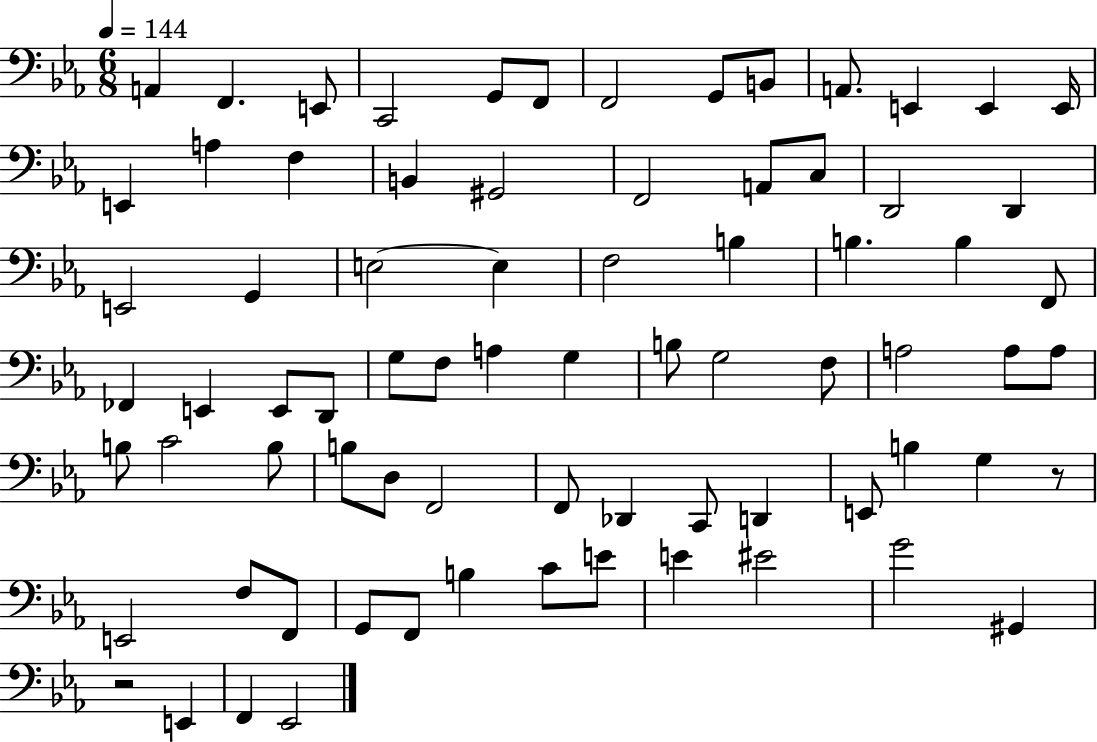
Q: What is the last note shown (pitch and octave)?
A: Eb2